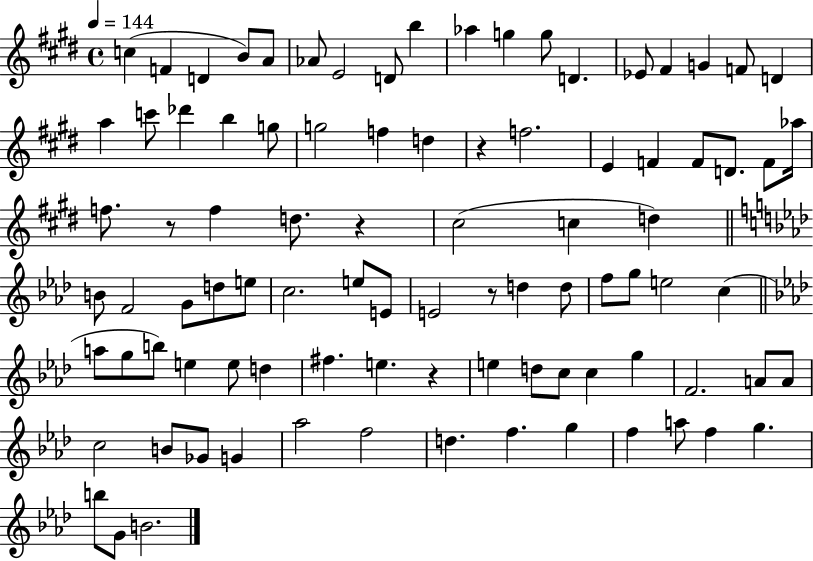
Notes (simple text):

C5/q F4/q D4/q B4/e A4/e Ab4/e E4/h D4/e B5/q Ab5/q G5/q G5/e D4/q. Eb4/e F#4/q G4/q F4/e D4/q A5/q C6/e Db6/q B5/q G5/e G5/h F5/q D5/q R/q F5/h. E4/q F4/q F4/e D4/e. F4/e Ab5/s F5/e. R/e F5/q D5/e. R/q C#5/h C5/q D5/q B4/e F4/h G4/e D5/e E5/e C5/h. E5/e E4/e E4/h R/e D5/q D5/e F5/e G5/e E5/h C5/q A5/e G5/e B5/e E5/q E5/e D5/q F#5/q. E5/q. R/q E5/q D5/e C5/e C5/q G5/q F4/h. A4/e A4/e C5/h B4/e Gb4/e G4/q Ab5/h F5/h D5/q. F5/q. G5/q F5/q A5/e F5/q G5/q. B5/e G4/e B4/h.